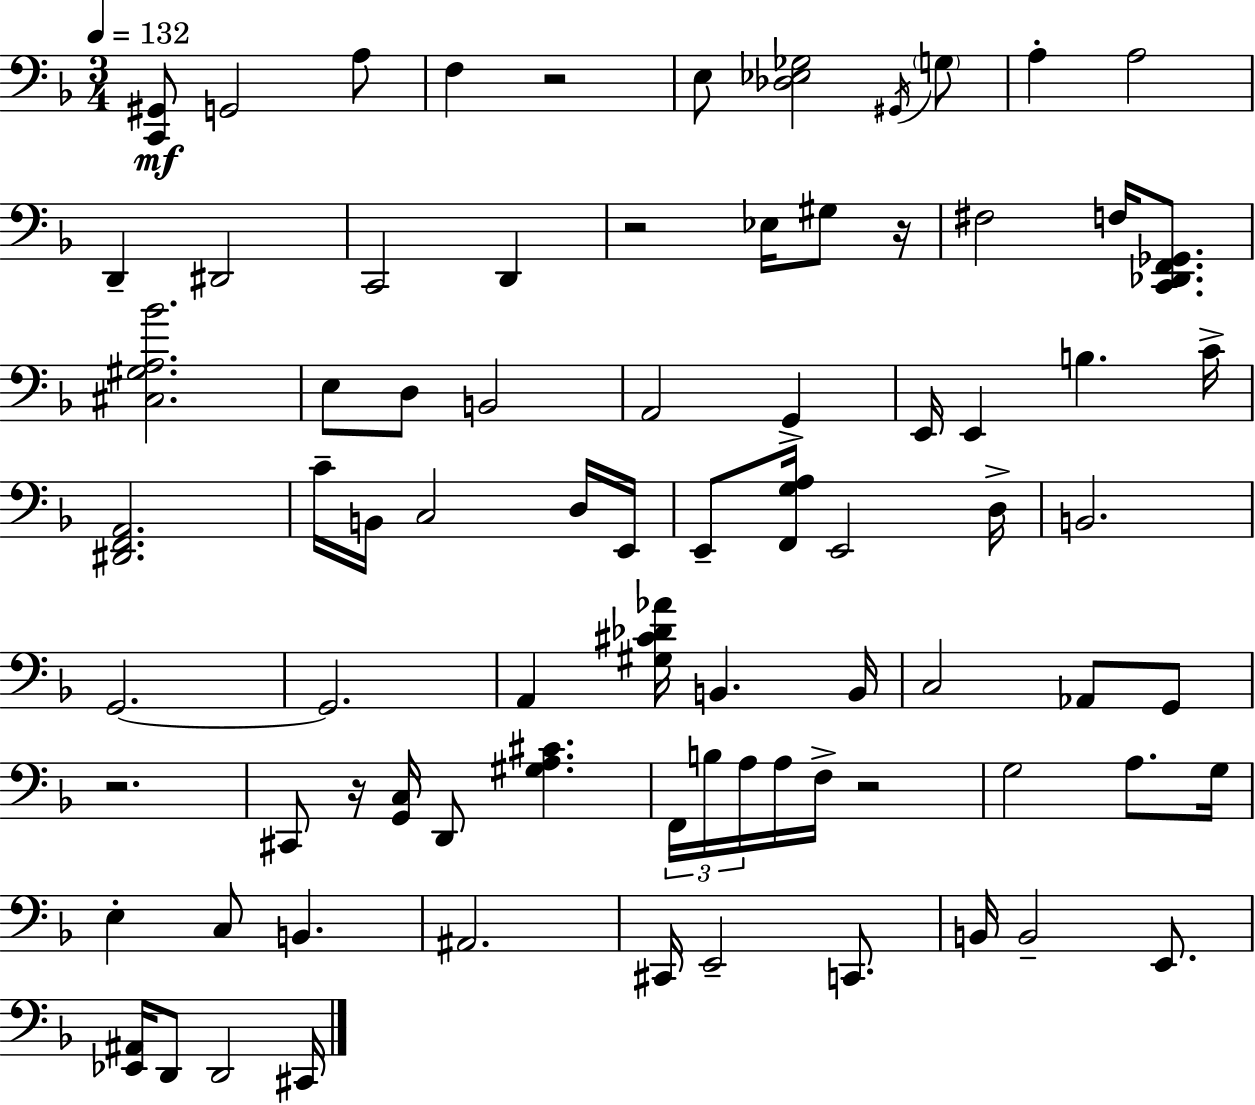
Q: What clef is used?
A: bass